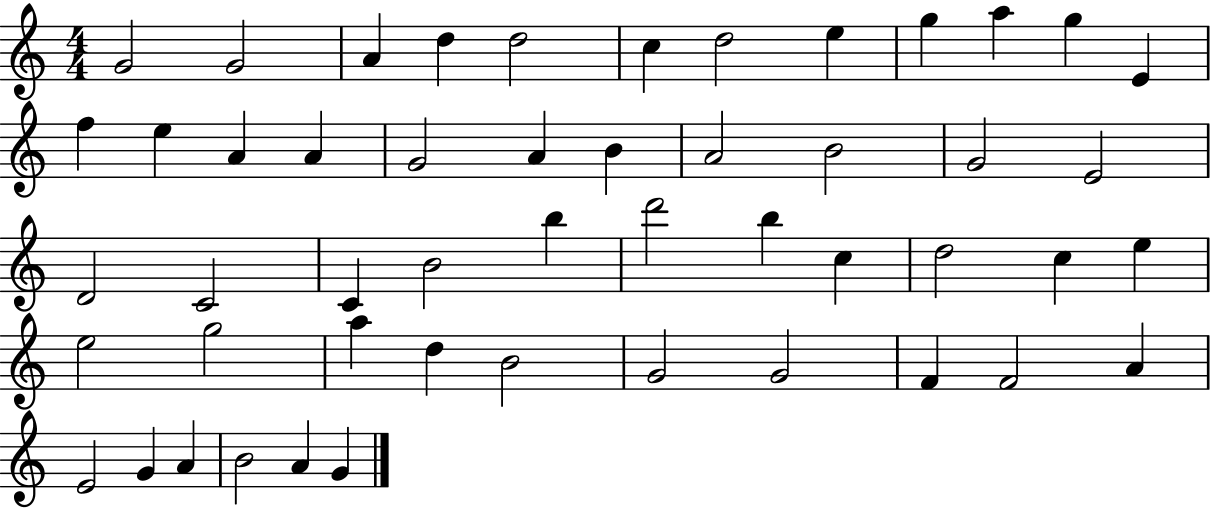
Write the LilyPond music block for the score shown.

{
  \clef treble
  \numericTimeSignature
  \time 4/4
  \key c \major
  g'2 g'2 | a'4 d''4 d''2 | c''4 d''2 e''4 | g''4 a''4 g''4 e'4 | \break f''4 e''4 a'4 a'4 | g'2 a'4 b'4 | a'2 b'2 | g'2 e'2 | \break d'2 c'2 | c'4 b'2 b''4 | d'''2 b''4 c''4 | d''2 c''4 e''4 | \break e''2 g''2 | a''4 d''4 b'2 | g'2 g'2 | f'4 f'2 a'4 | \break e'2 g'4 a'4 | b'2 a'4 g'4 | \bar "|."
}